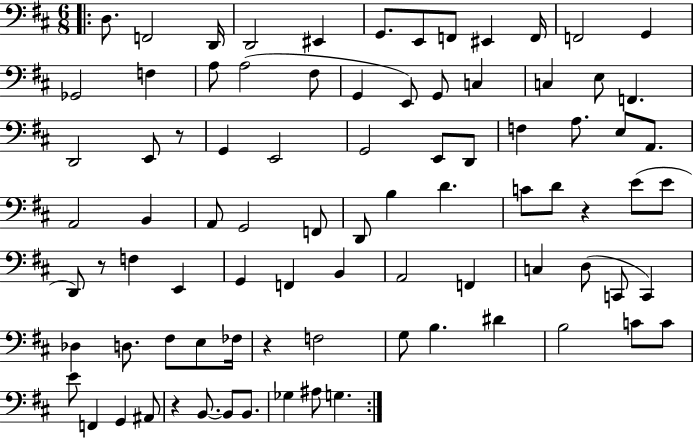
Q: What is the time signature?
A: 6/8